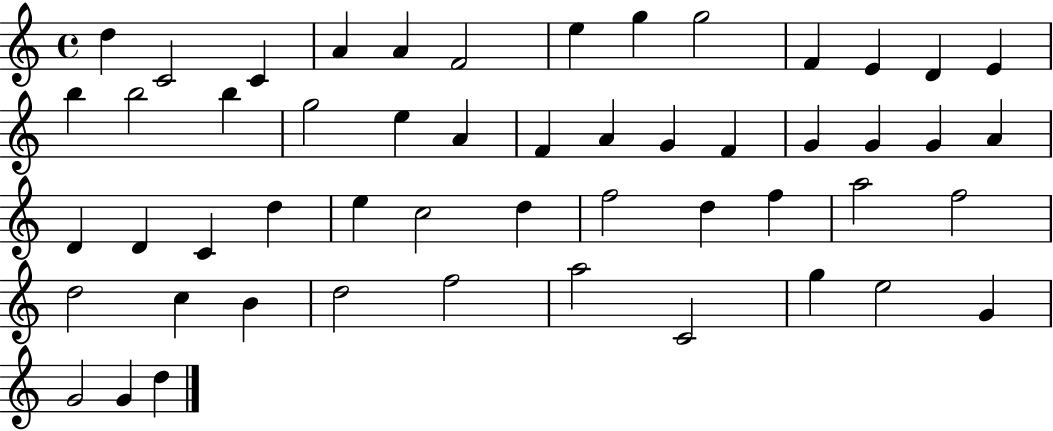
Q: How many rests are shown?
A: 0